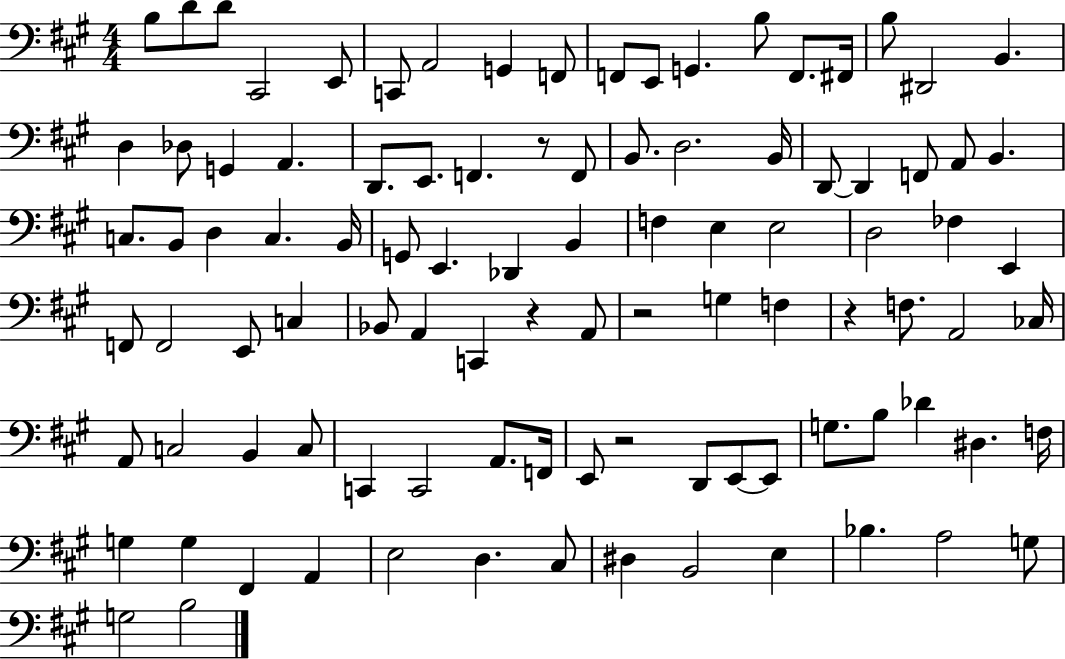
X:1
T:
M:4/4
L:1/8
K:A clef=bass
B, D D C,,4 E,, | =C,, A,,4 =G,,2 =F,, | =F,, E,, =G,,3 B, =F,,3/2 ^F,,/2 | B, ^D,,4 B,,3 |
D,2 _D, =G,,2 A,,3 | D,,3/2 E,,3/2 =F,,3 z =F,, | B,,3/2 D,6 B,,/2 | D,,- D,,2 =F,, A,, B,,3 |
=C,3/2 B,, D,2 =C,3 B,,/2 | =G,, E,,3 _D,,2 B,,2 | =F,2 E,2 E,4 | D,4 _F,2 E,,2 |
=F,, =F,,4 E,, =C,2 | _B,, A,,2 =C,,2 z2 A,, | z4 =G,2 =F,2 | z2 =F,3/2 A,,4 _C,/2 |
A,, =C,4 B,,2 =C, | =C,,2 =C,,4 A,,3/2 =F,,/2 | E,, z4 D,, E,,- E,, | =G,3/2 B, _D2 ^D,3 =F,/2 |
=G,2 =G,2 F,,2 A,,2 | E,4 D,3 C, | ^D,2 B,,4 E,2 | _B,3 A,4 =G, |
=G,4 B,4 |]